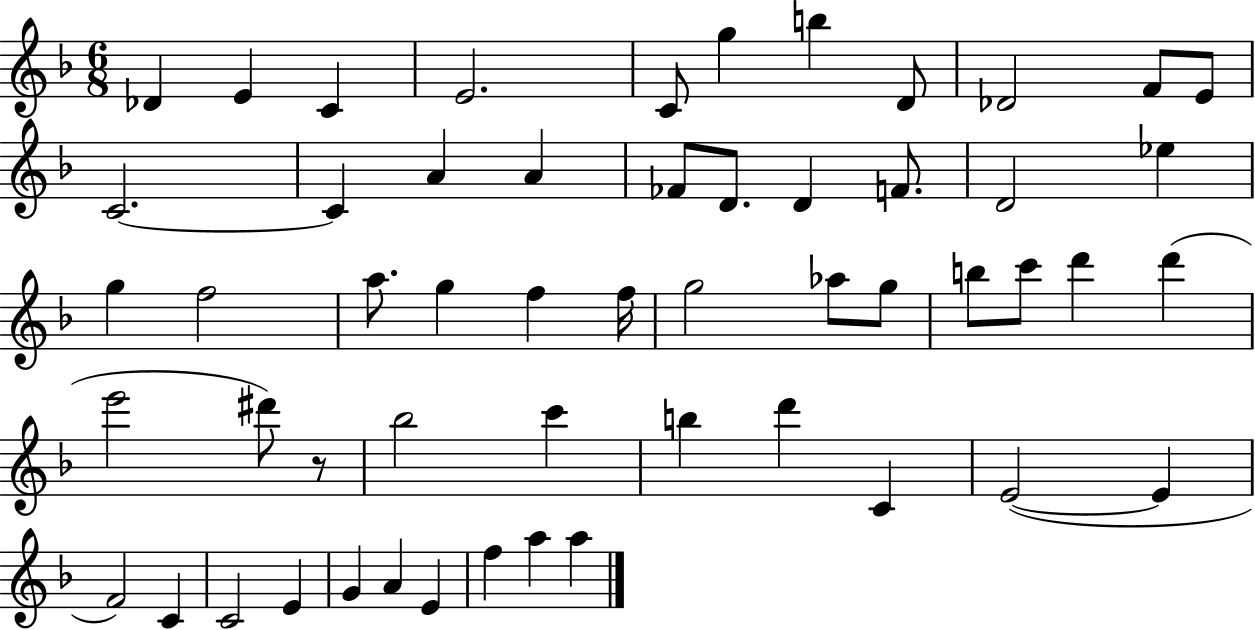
X:1
T:
M:6/8
L:1/8
K:F
_D2 E2 C2 | E6 | C g2 =b2 D | _D4 F E |
C6- | C2 A2 A2 | _F D3/2 D2 =F3/2 | D4 _e2 |
g2 f4 | a3/2 g2 f2 f/2 | g4 _a g | =b c' d'2 (d'2 |
e'4 ^d') z | b4 c'2 | =b2 d'2 C2 | (E4- E2 |
F4) C2 | C4 E2 | G2 A2 E2 | f2 a2 a2 |]